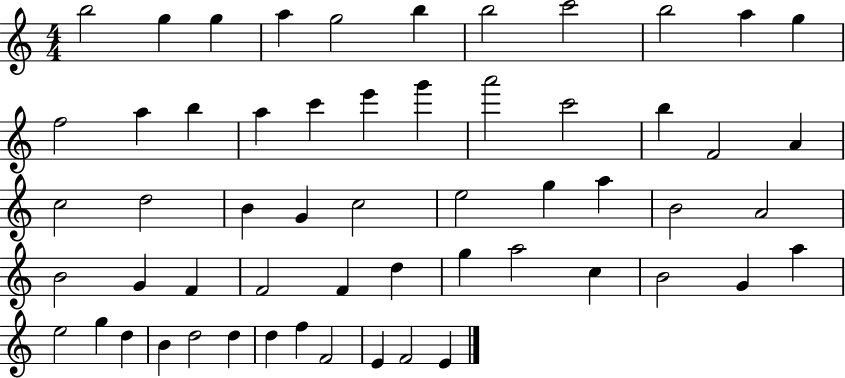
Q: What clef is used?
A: treble